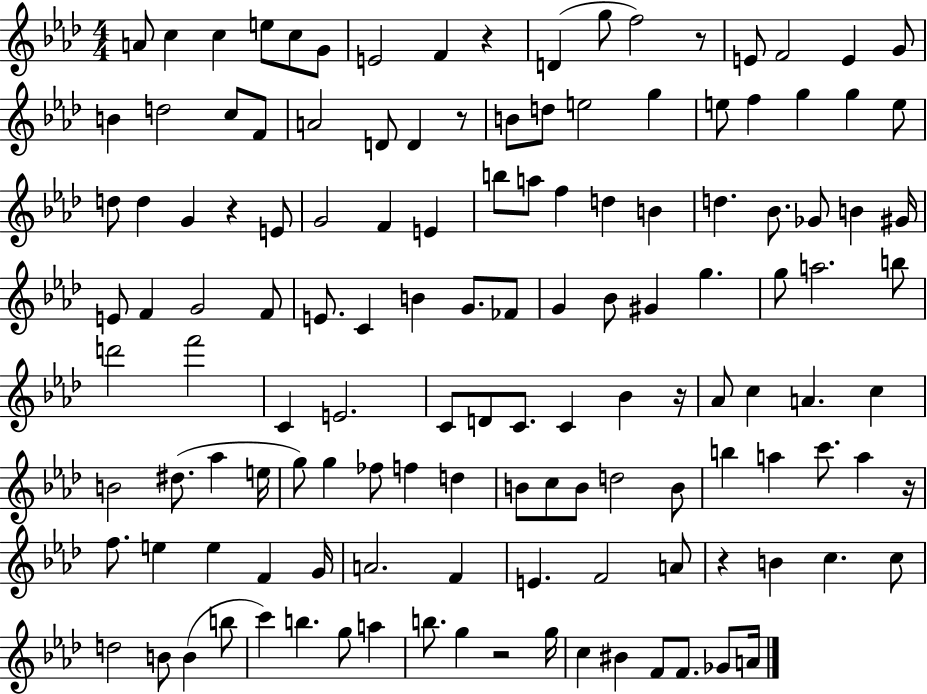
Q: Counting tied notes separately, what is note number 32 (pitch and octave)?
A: D5